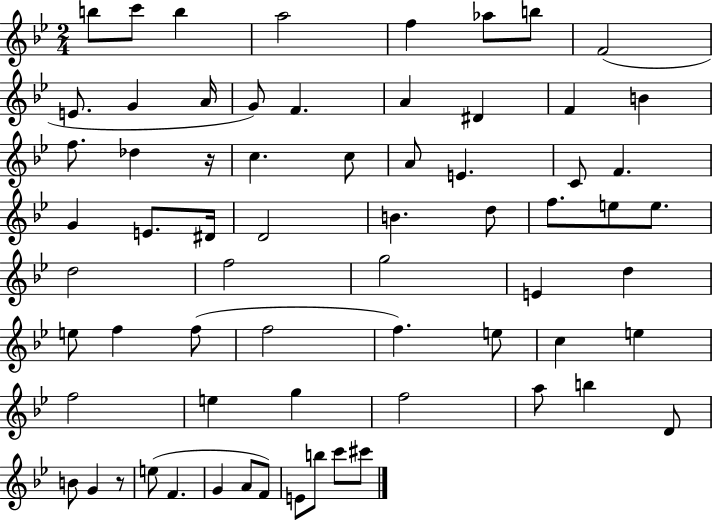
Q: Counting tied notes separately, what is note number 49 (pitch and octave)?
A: E5